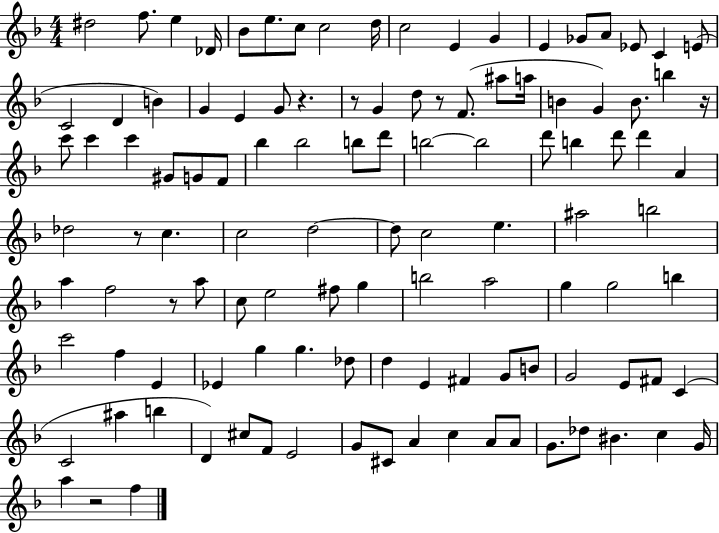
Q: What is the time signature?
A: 4/4